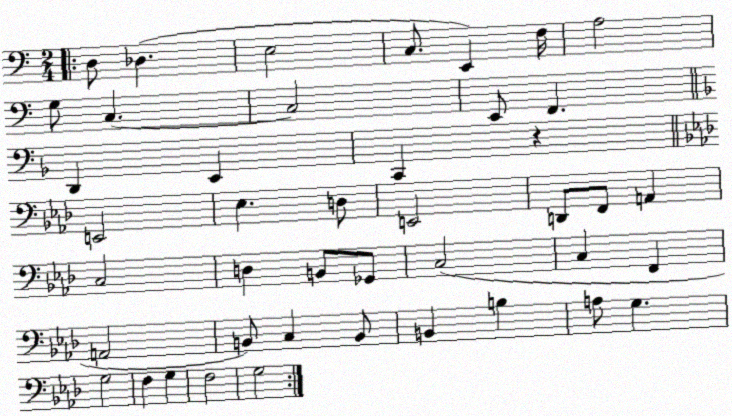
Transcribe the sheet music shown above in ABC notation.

X:1
T:
M:2/4
L:1/8
K:C clef=bass
|: D, (_D,3 | E,4 | C,3/2 E,,2) F,/2 | A,4 |
G, C,3- | C,4 | E,, F,,3 ||
K:Dm clef=bass
D,,2 E,,2 | C,,2 z2 ||
K:Ab clef=bass
=E,,4 | E,3 =D, | =E,,4 | =D,, F,, =A,,2 |
C,4 | =D,2 =B,, _G,, | (C,4 | C,2 F,,2 |
=A,,4 | =B,,) C,2 =B,, | =B,,2 =B,2 | =A, G,3 |
G,4 | F,2 G,2 | F,4 | G,4 :|